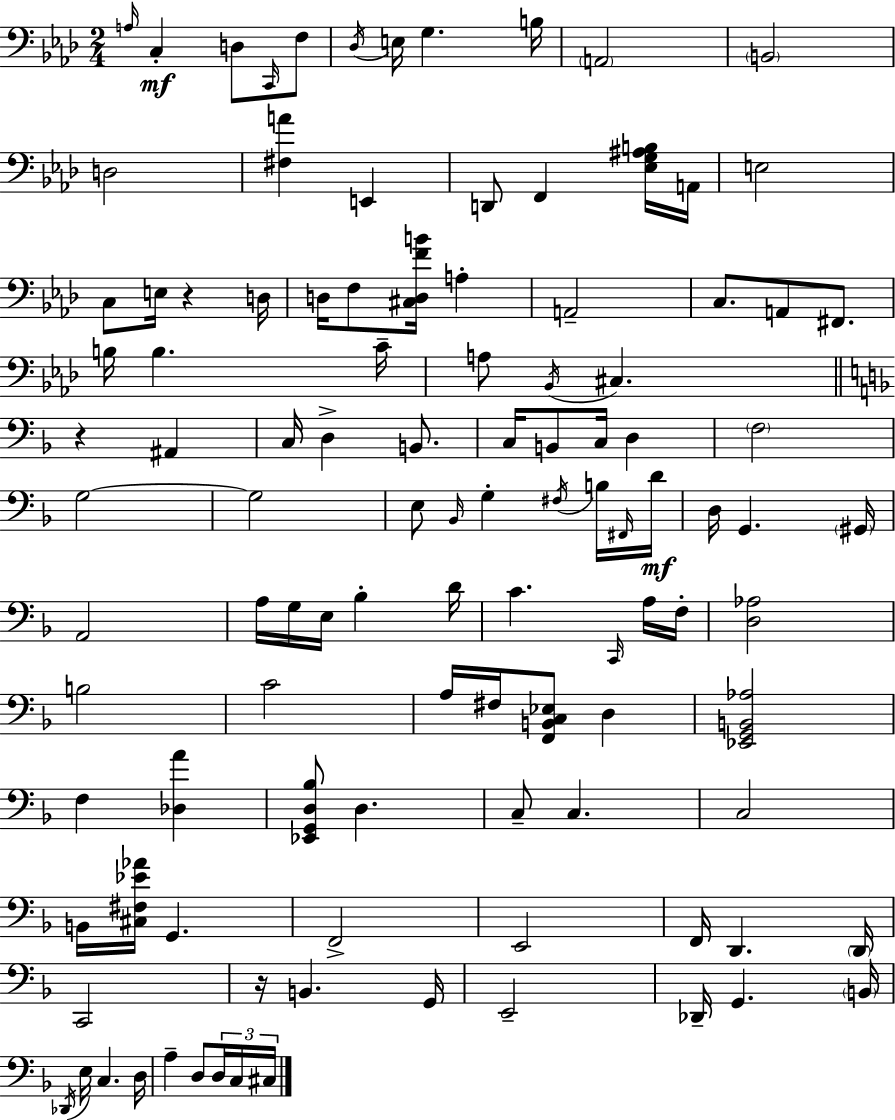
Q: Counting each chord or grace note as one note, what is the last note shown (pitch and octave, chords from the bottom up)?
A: C#3